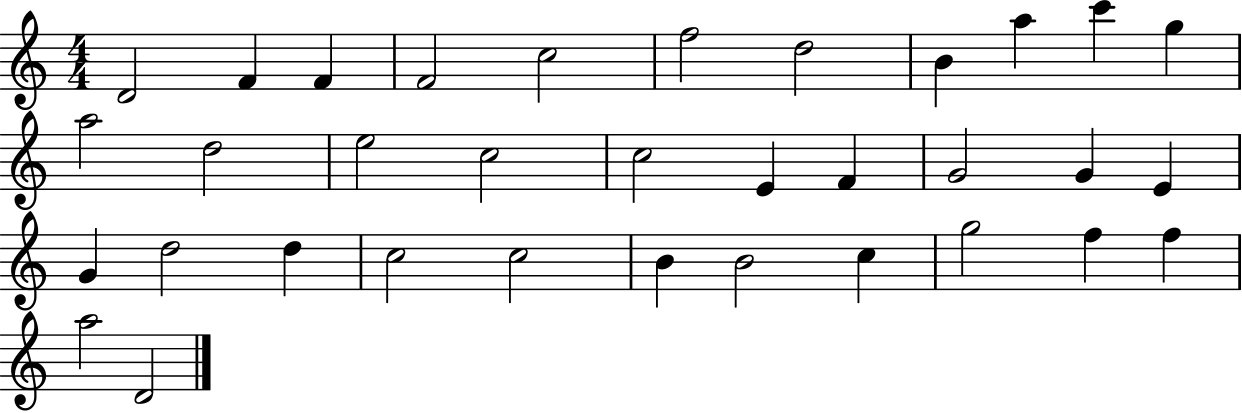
D4/h F4/q F4/q F4/h C5/h F5/h D5/h B4/q A5/q C6/q G5/q A5/h D5/h E5/h C5/h C5/h E4/q F4/q G4/h G4/q E4/q G4/q D5/h D5/q C5/h C5/h B4/q B4/h C5/q G5/h F5/q F5/q A5/h D4/h